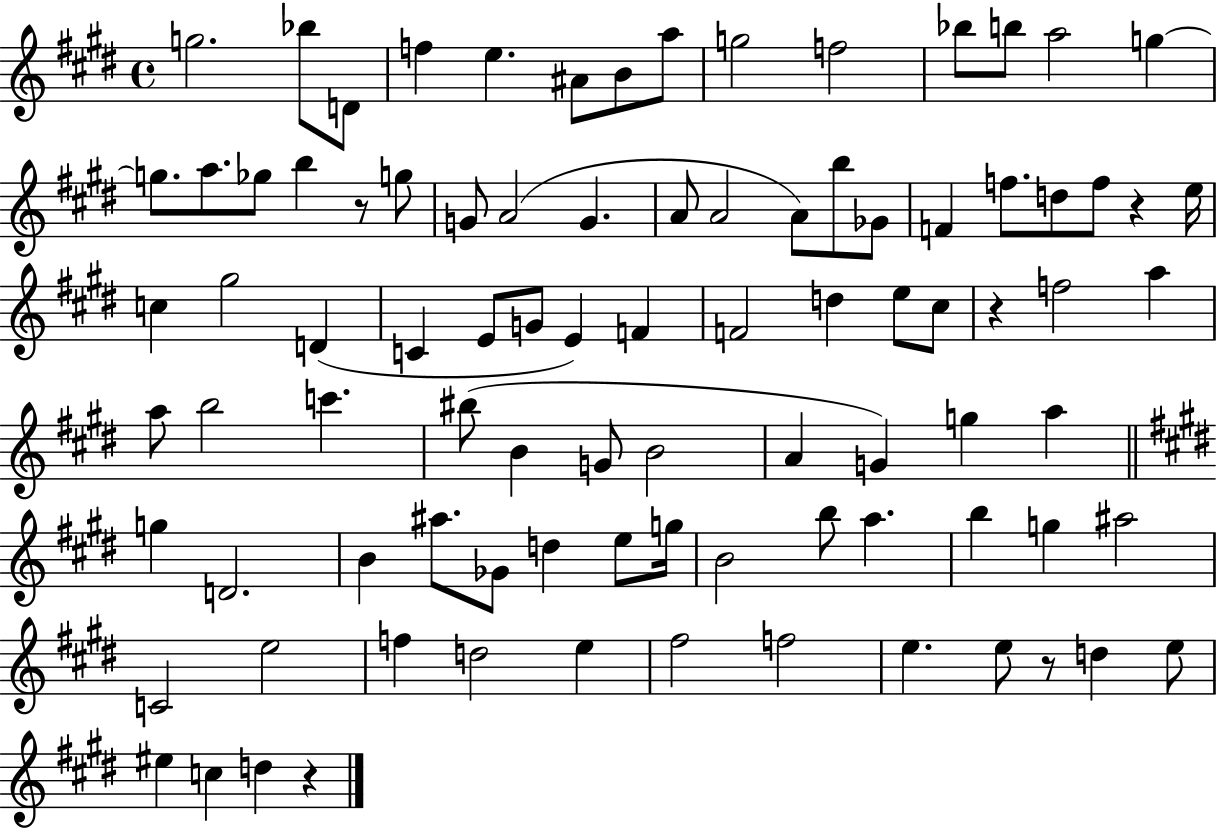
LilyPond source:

{
  \clef treble
  \time 4/4
  \defaultTimeSignature
  \key e \major
  g''2. bes''8 d'8 | f''4 e''4. ais'8 b'8 a''8 | g''2 f''2 | bes''8 b''8 a''2 g''4~ | \break g''8. a''8. ges''8 b''4 r8 g''8 | g'8 a'2( g'4. | a'8 a'2 a'8) b''8 ges'8 | f'4 f''8. d''8 f''8 r4 e''16 | \break c''4 gis''2 d'4( | c'4 e'8 g'8 e'4) f'4 | f'2 d''4 e''8 cis''8 | r4 f''2 a''4 | \break a''8 b''2 c'''4. | bis''8( b'4 g'8 b'2 | a'4 g'4) g''4 a''4 | \bar "||" \break \key e \major g''4 d'2. | b'4 ais''8. ges'8 d''4 e''8 g''16 | b'2 b''8 a''4. | b''4 g''4 ais''2 | \break c'2 e''2 | f''4 d''2 e''4 | fis''2 f''2 | e''4. e''8 r8 d''4 e''8 | \break eis''4 c''4 d''4 r4 | \bar "|."
}